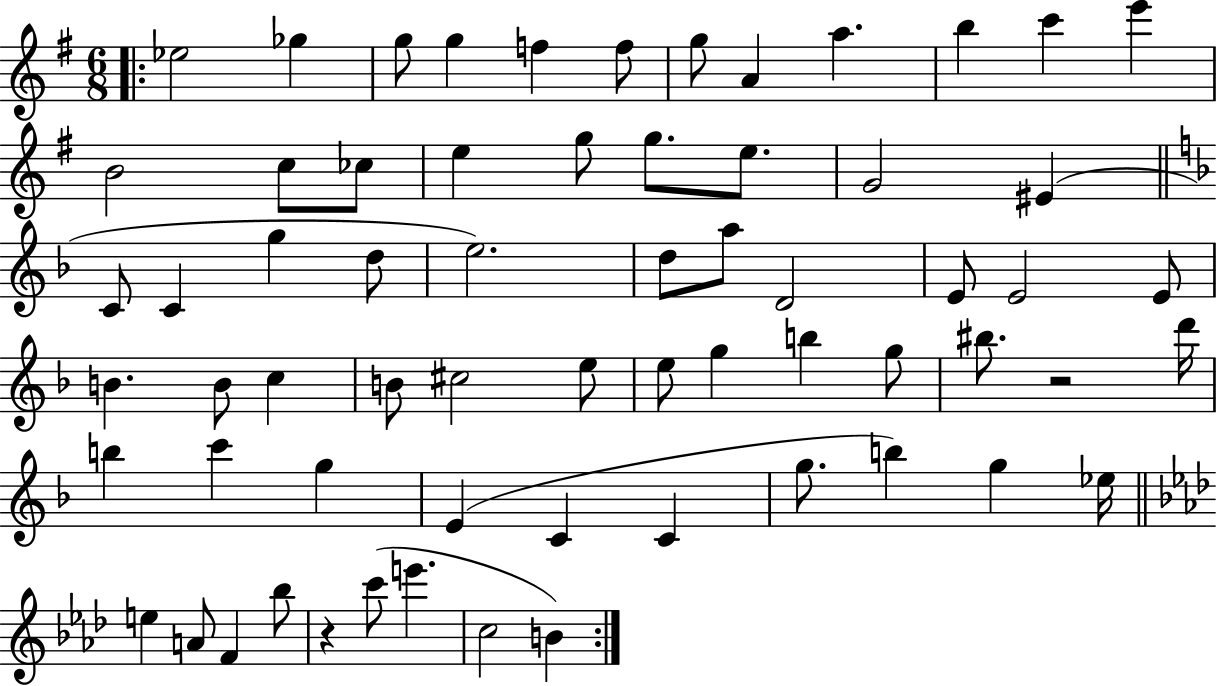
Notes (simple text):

Eb5/h Gb5/q G5/e G5/q F5/q F5/e G5/e A4/q A5/q. B5/q C6/q E6/q B4/h C5/e Cb5/e E5/q G5/e G5/e. E5/e. G4/h E#4/q C4/e C4/q G5/q D5/e E5/h. D5/e A5/e D4/h E4/e E4/h E4/e B4/q. B4/e C5/q B4/e C#5/h E5/e E5/e G5/q B5/q G5/e B#5/e. R/h D6/s B5/q C6/q G5/q E4/q C4/q C4/q G5/e. B5/q G5/q Eb5/s E5/q A4/e F4/q Bb5/e R/q C6/e E6/q. C5/h B4/q